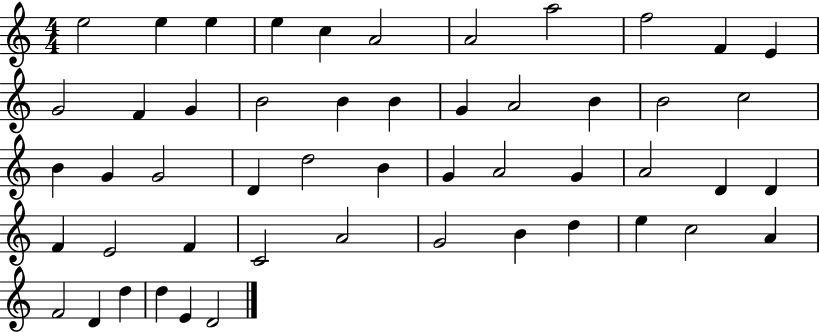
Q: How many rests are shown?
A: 0